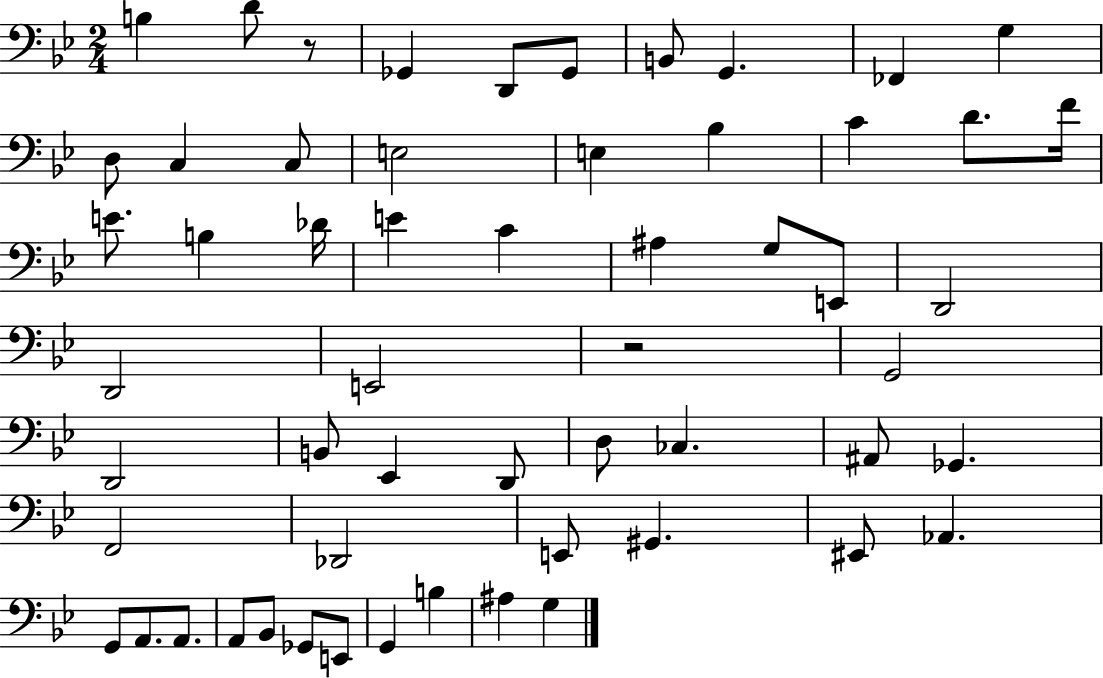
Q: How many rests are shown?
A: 2